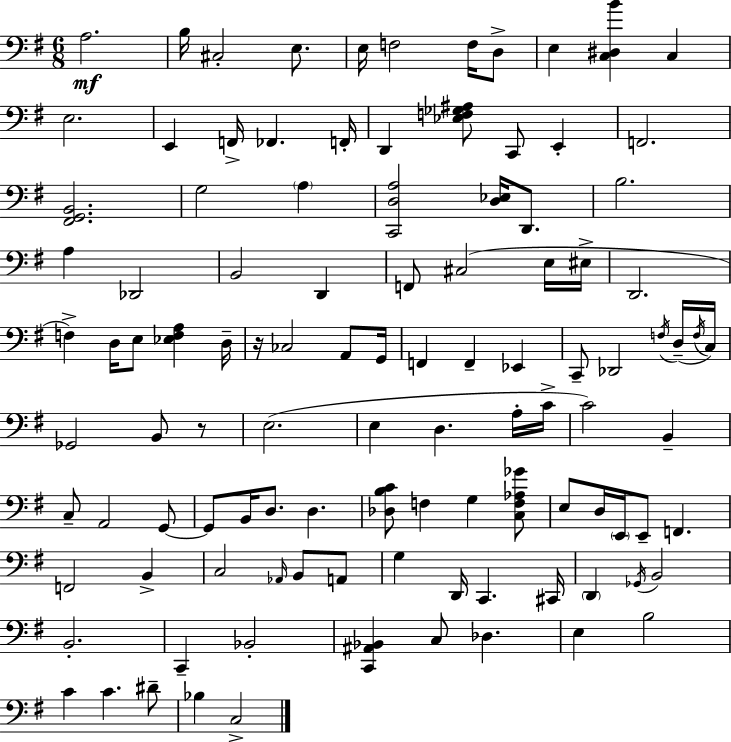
{
  \clef bass
  \numericTimeSignature
  \time 6/8
  \key g \major
  a2.\mf | b16 cis2-. e8. | e16 f2 f16 d8-> | e4 <c dis b'>4 c4 | \break e2. | e,4 f,16-> fes,4. f,16-. | d,4 <ees f ges ais>8 c,8 e,4-. | f,2. | \break <fis, g, b,>2. | g2 \parenthesize a4 | <c, d a>2 <d ees>16 d,8. | b2. | \break a4 des,2 | b,2 d,4 | f,8 cis2( e16 eis16-> | d,2. | \break f4->) d16 e8 <ees f a>4 d16-- | r16 ces2 a,8 g,16 | f,4 f,4-- ees,4 | c,8-- des,2 \acciaccatura { f16 }( d16-- \acciaccatura { f16 } c16) | \break ges,2 b,8 r8 | e2.( | e4 d4. a16-. c'16-> | c'2) b,4-- | \break c8-- a,2 g,8~ | g,8 b,16 d8. d4. | <des b c'>8 f4 g4 <c f aes ges'>8 | e8 d16 \parenthesize e,16 e,8-- f,4. | \break f,2 b,4-> | c2 \grace { aes,16 } b,8 a,8 | g4 d,16 c,4. cis,16 | \parenthesize d,4 \acciaccatura { ges,16 } b,2 | \break b,2.-. | c,4-- bes,2-. | <c, ais, bes,>4 c8 des4. | e4 b2 | \break c'4 c'4. dis'8-- | bes4 c2-> | \bar "|."
}